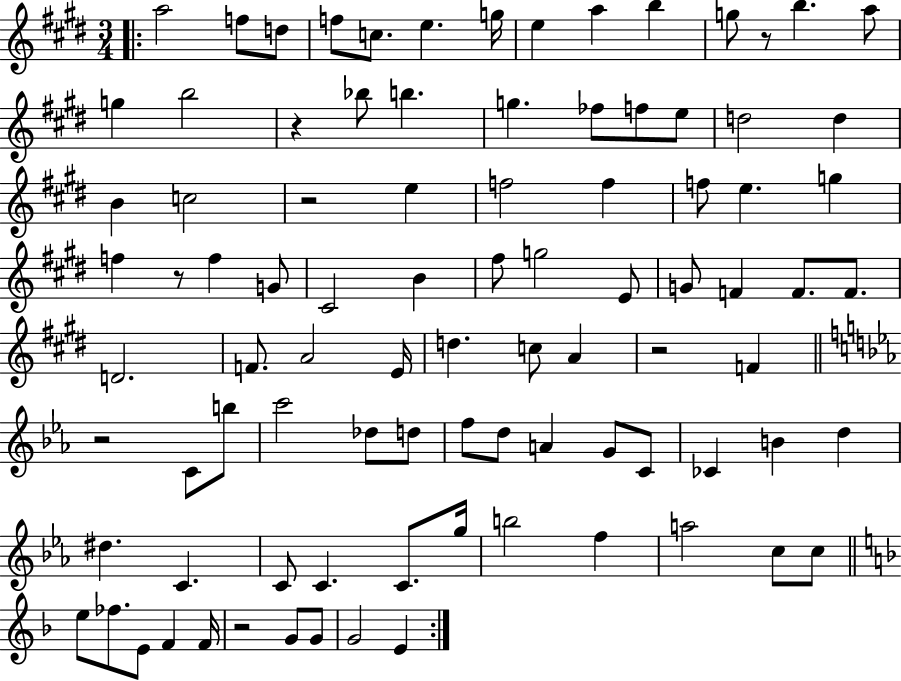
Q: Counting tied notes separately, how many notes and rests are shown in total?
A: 91